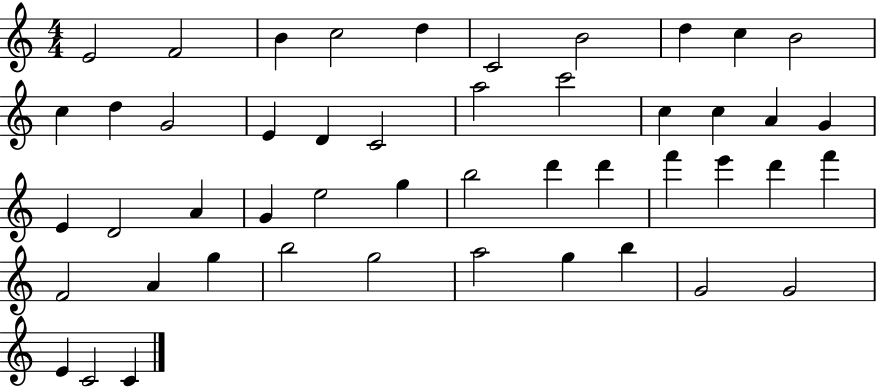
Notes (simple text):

E4/h F4/h B4/q C5/h D5/q C4/h B4/h D5/q C5/q B4/h C5/q D5/q G4/h E4/q D4/q C4/h A5/h C6/h C5/q C5/q A4/q G4/q E4/q D4/h A4/q G4/q E5/h G5/q B5/h D6/q D6/q F6/q E6/q D6/q F6/q F4/h A4/q G5/q B5/h G5/h A5/h G5/q B5/q G4/h G4/h E4/q C4/h C4/q